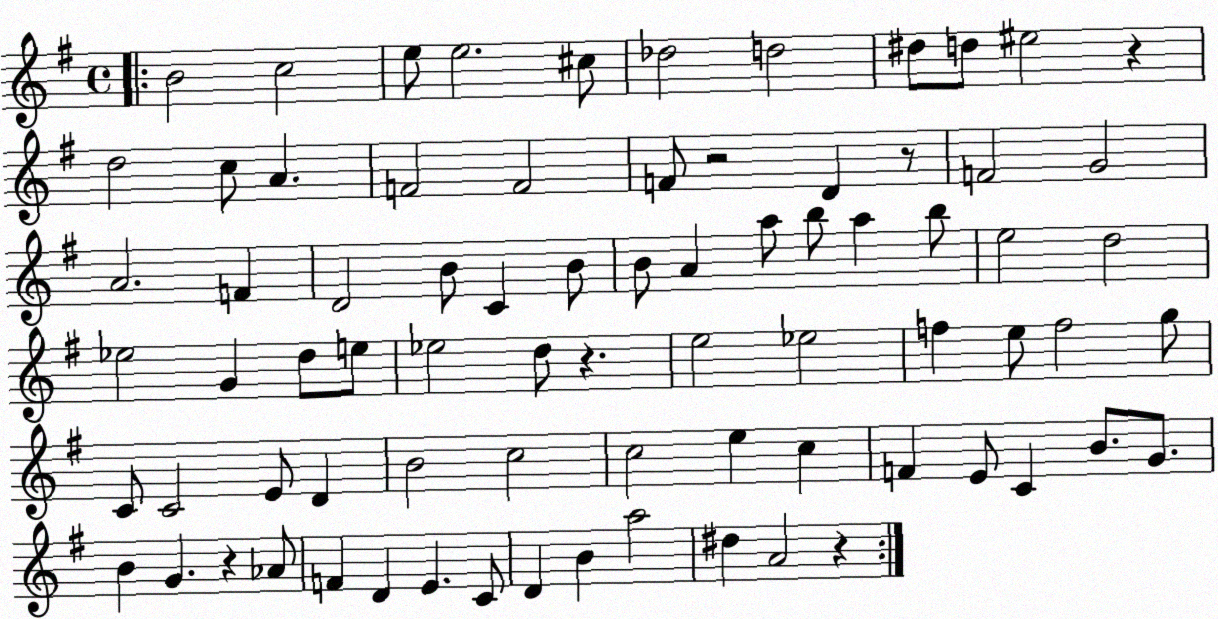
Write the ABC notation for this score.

X:1
T:
M:C
L:1/8
K:G
|: B4 c4 | e e6 ^c | _d4 =d4 | ^d =d ^e4 z2 |
d4 c A3 | =F4 =F4 | =F z4 D2 z | =F4 G4 |
A6 =F2 | D4 B C2 B | B A2 a b a2 b | e4 d4 |
_e4 G2 d =e | _e4 d z3 | e4 _e4 | =f2 e =f4 g |
C C4 E D2 | B4 c4 | c4 e2 c2 | =F2 E C2 B3/2 G3/2 |
B2 G3 z2 _A | =F2 D2 E3 C | D2 B2 a4 | ^d2 A4 z2 :|